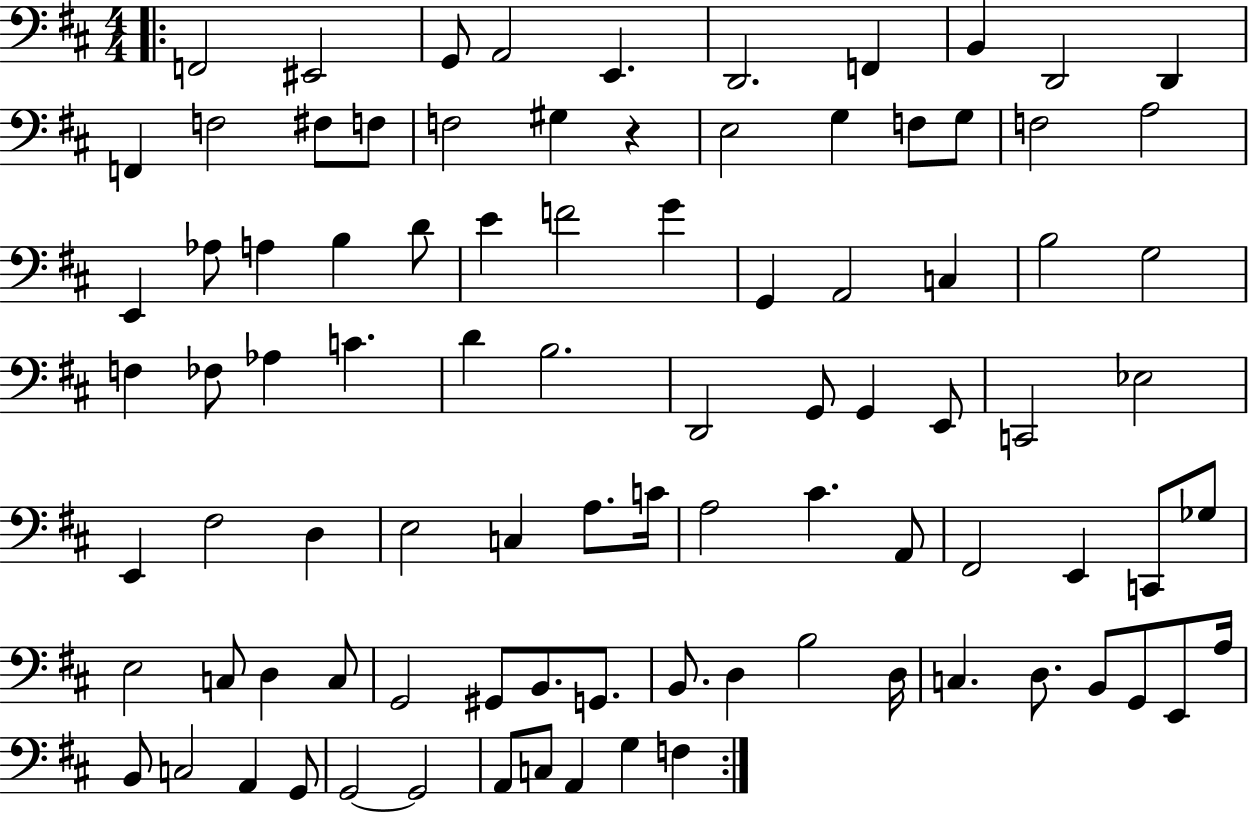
X:1
T:
M:4/4
L:1/8
K:D clef=bass
|: =F,,4 ^E,,4 | G,, A,,4 E,,3 | D,,6 =F,,2 | B,,2 D,,4 D,,2 |
=F,,2 =F,4 ^F, =F, | =F,4 ^G,2 z2 | E,4 G,2 =F, G, | =F,4 A,4 |
E,,2 _A, =A,2 B,2 D | E2 =F4 G2 | G,,2 A,,4 =C,2 | B,4 G,4 |
=F,2 _F, _A,2 =C3 | D2 B,6 | D,,4 G,, G,,2 E,, | =C,,4 _E,4 |
E,,2 F,4 D,2 | E,4 =C,2 A,3/2 =C/2 | A,4 C3 A,, | F,,4 E,,2 =C,, _G, |
E,4 =C, D,2 =C, | G,,4 ^G,, B,,3/2 =G,,3/2 | B,,3/2 D,2 B,4 D,/2 | =C,3 D,3/2 B,, G,, E,, A,/2 |
B,, =C,4 A,,2 G,, | G,,4- G,,4 | A,, =C, A,,2 G,2 =F,2 :|